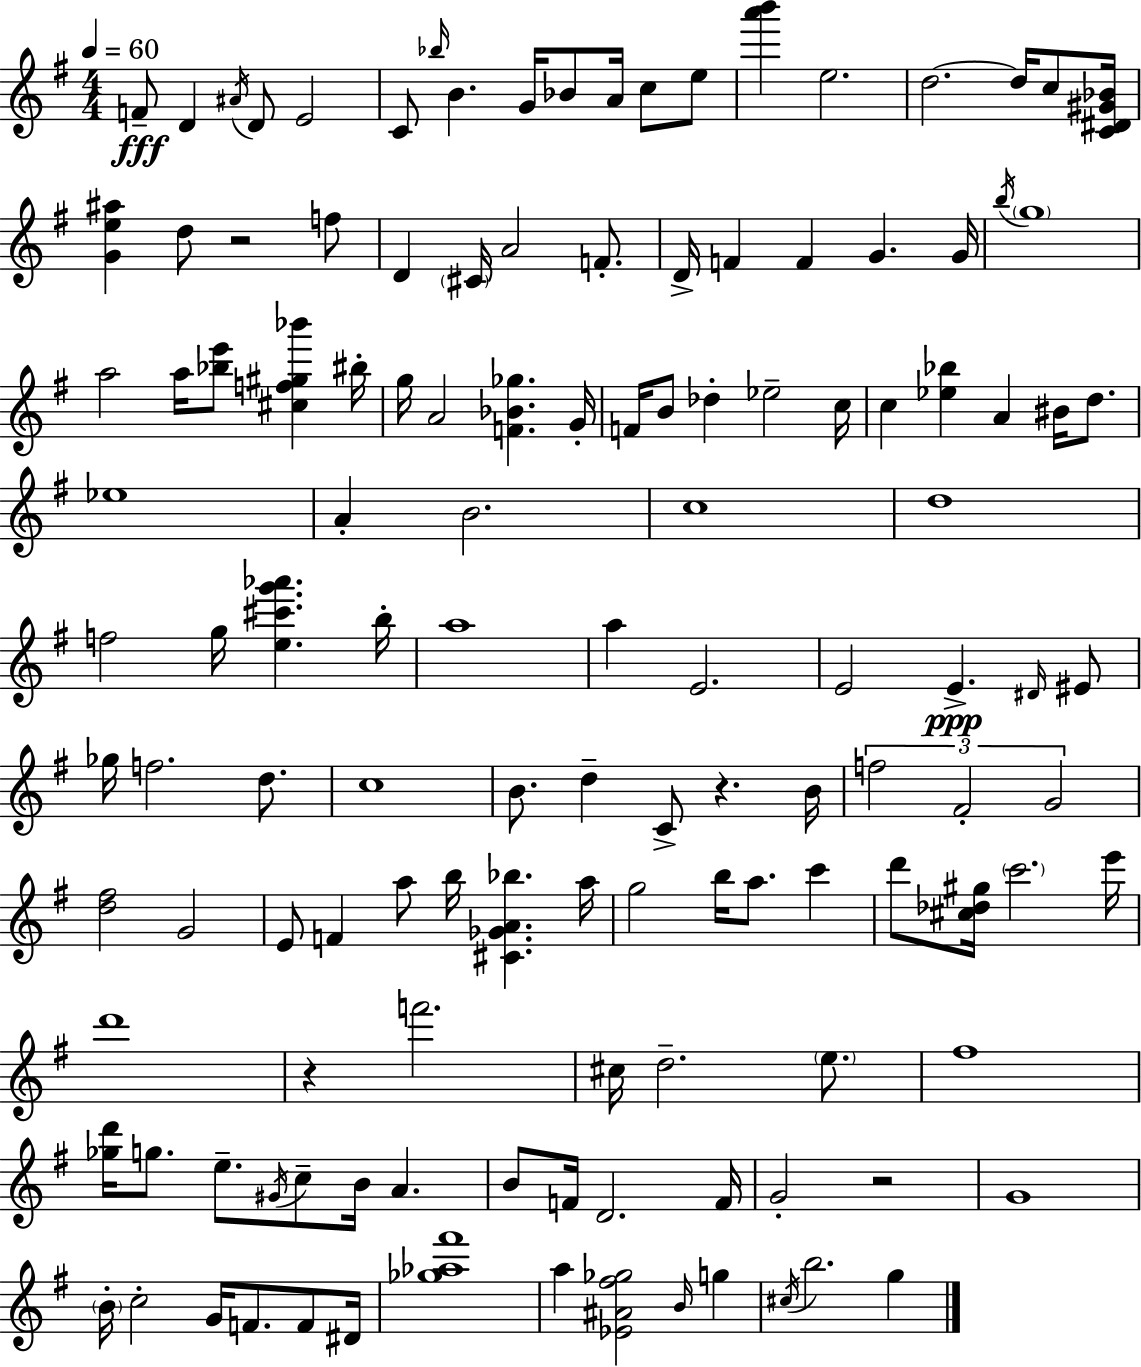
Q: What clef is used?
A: treble